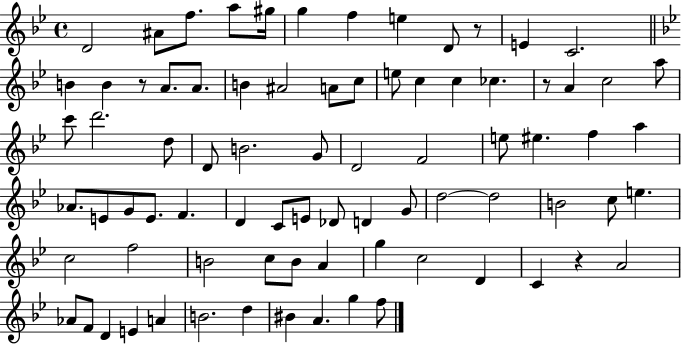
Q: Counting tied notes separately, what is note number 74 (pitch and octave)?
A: A4